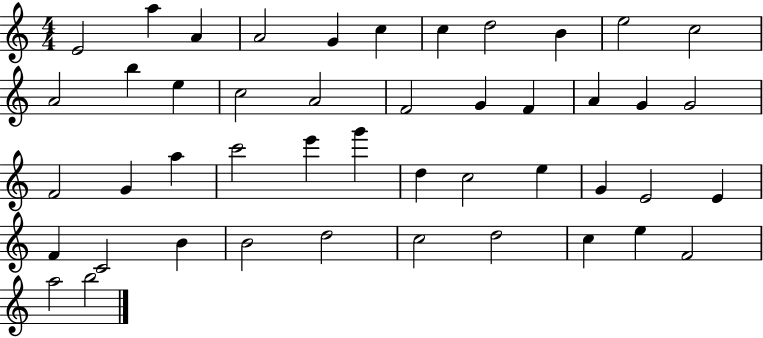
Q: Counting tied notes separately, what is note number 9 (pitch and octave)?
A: B4